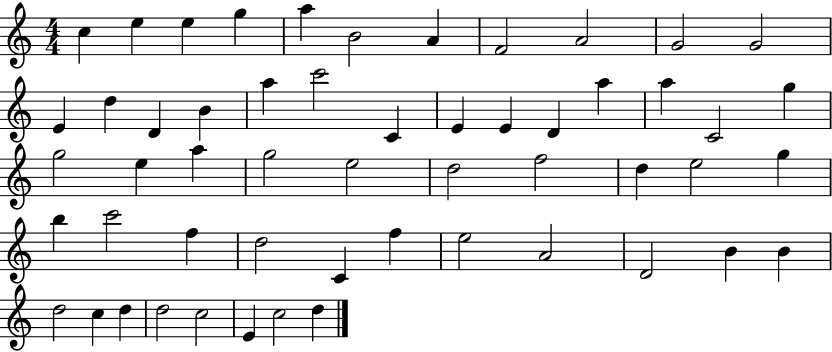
C5/q E5/q E5/q G5/q A5/q B4/h A4/q F4/h A4/h G4/h G4/h E4/q D5/q D4/q B4/q A5/q C6/h C4/q E4/q E4/q D4/q A5/q A5/q C4/h G5/q G5/h E5/q A5/q G5/h E5/h D5/h F5/h D5/q E5/h G5/q B5/q C6/h F5/q D5/h C4/q F5/q E5/h A4/h D4/h B4/q B4/q D5/h C5/q D5/q D5/h C5/h E4/q C5/h D5/q